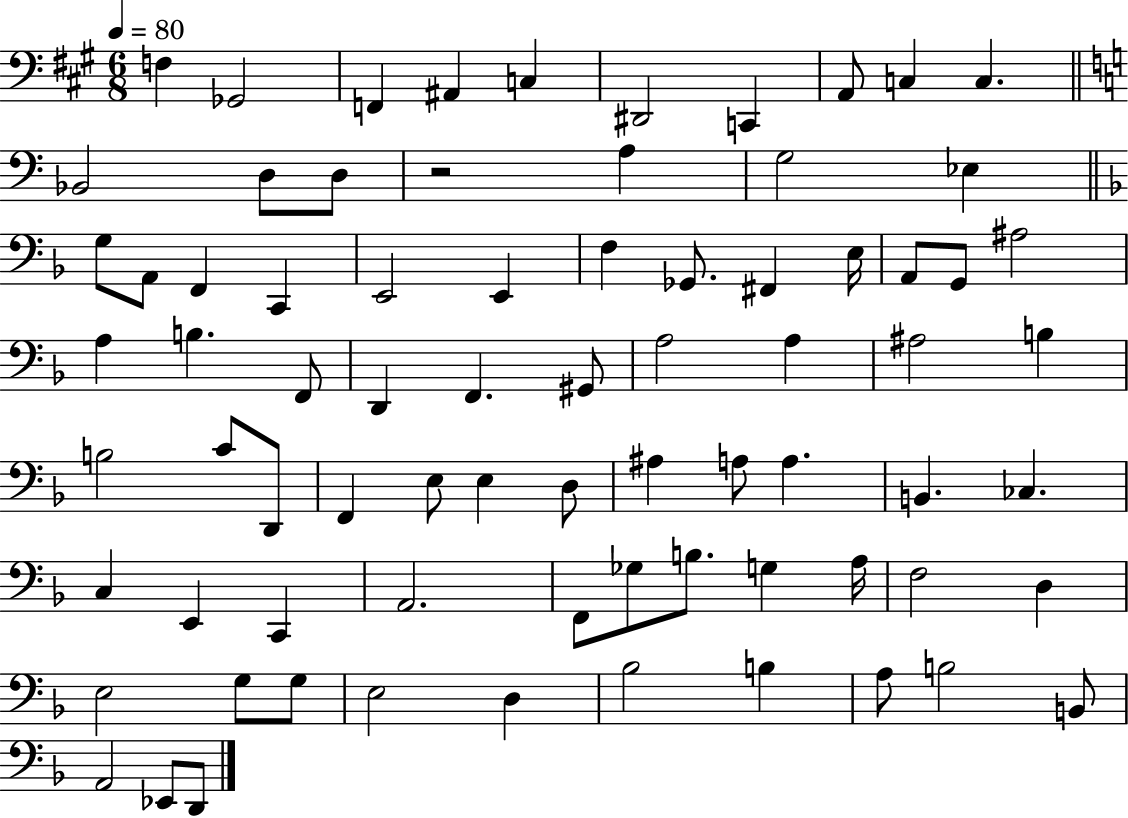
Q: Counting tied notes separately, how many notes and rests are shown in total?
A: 76